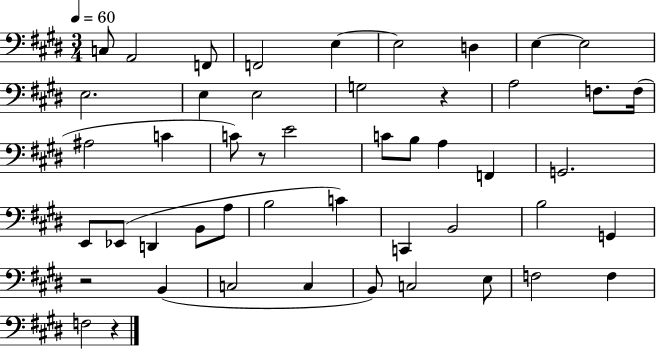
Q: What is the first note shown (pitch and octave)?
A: C3